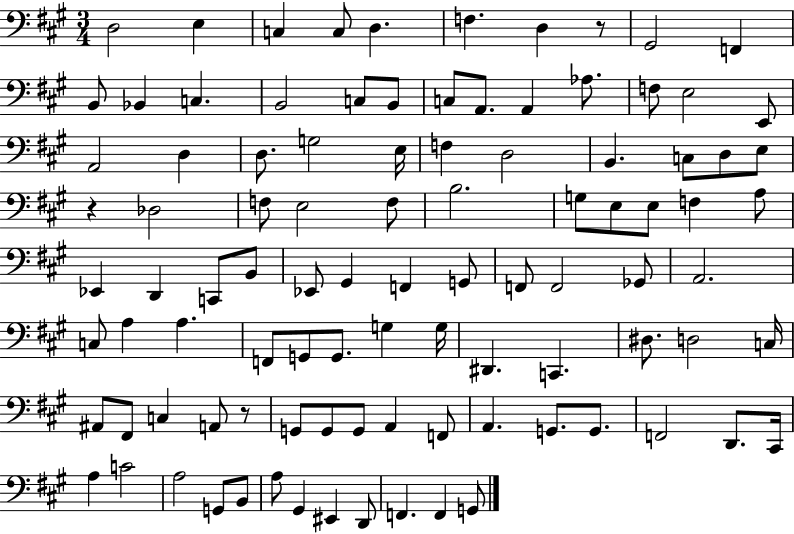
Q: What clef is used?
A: bass